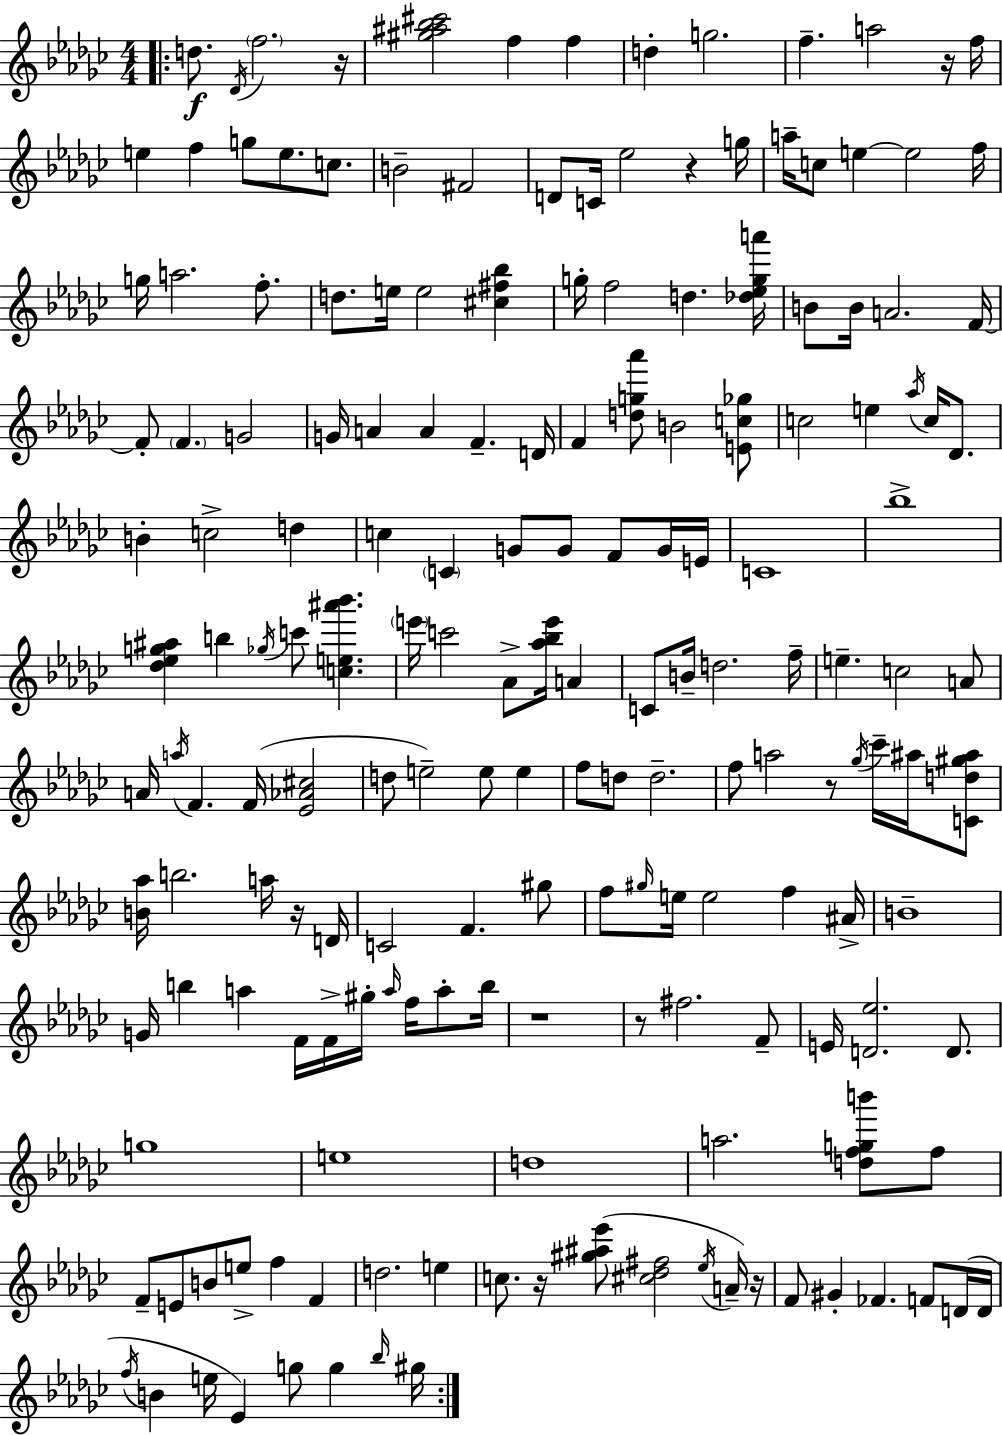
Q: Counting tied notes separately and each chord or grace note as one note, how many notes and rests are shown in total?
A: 177